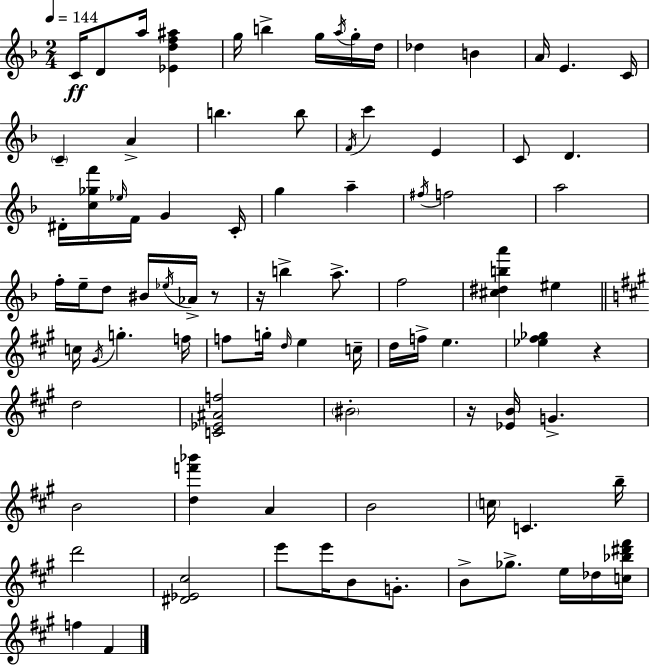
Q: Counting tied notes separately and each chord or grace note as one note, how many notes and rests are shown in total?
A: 88